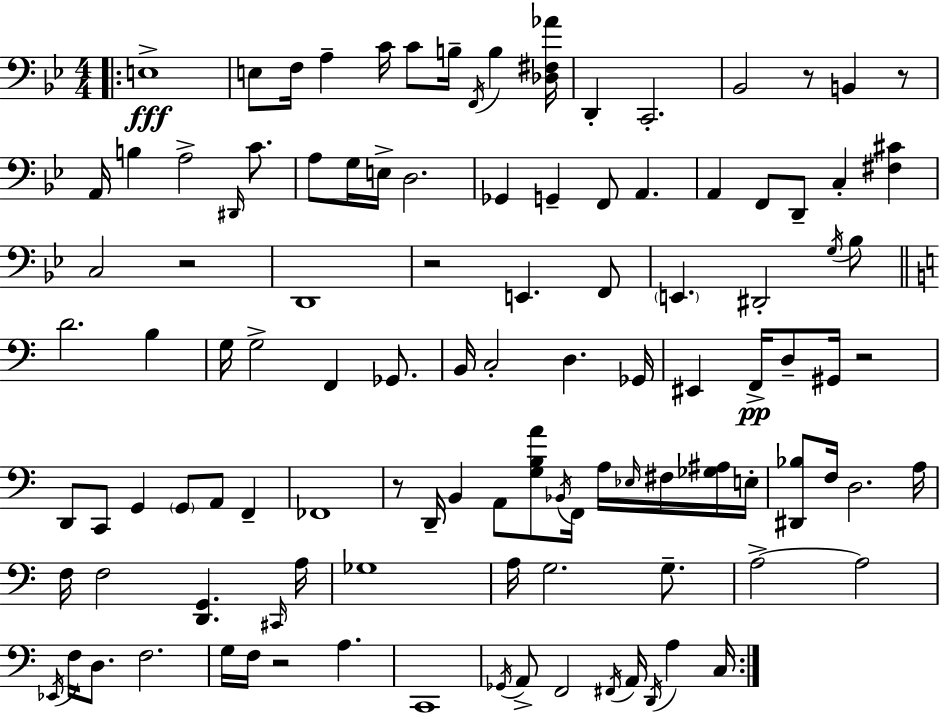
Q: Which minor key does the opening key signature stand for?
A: G minor